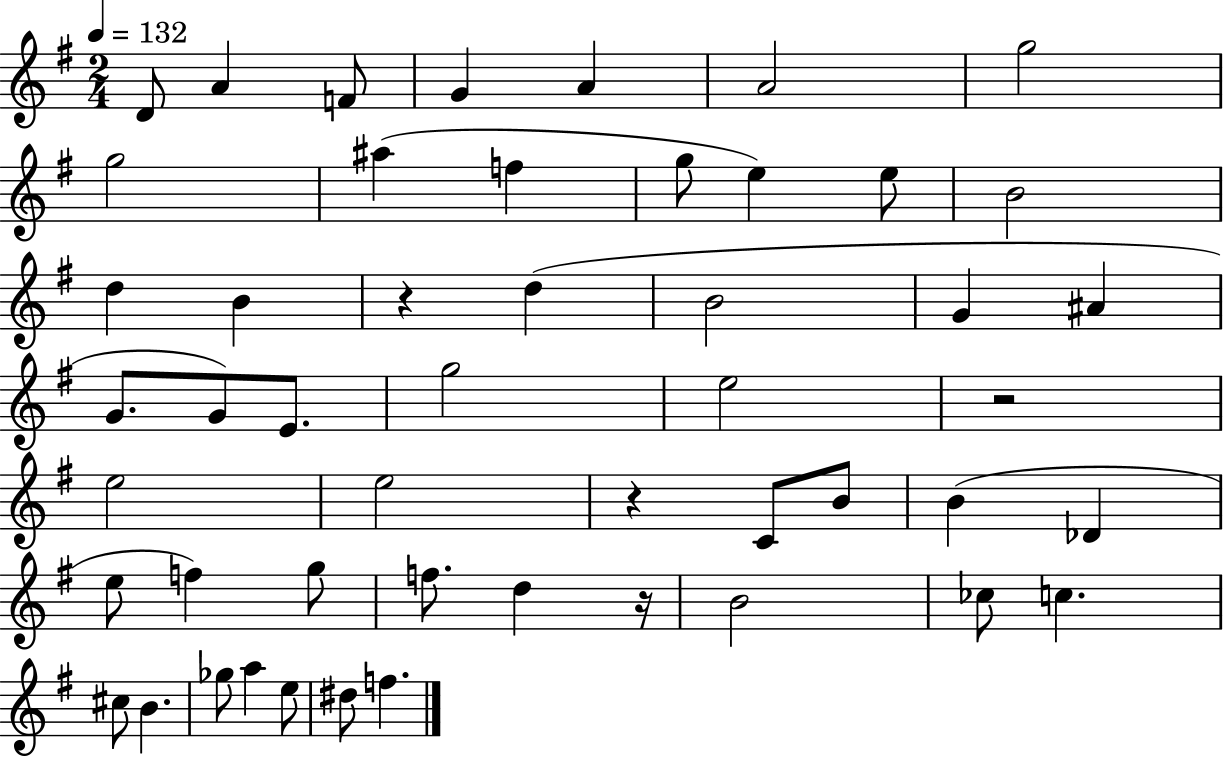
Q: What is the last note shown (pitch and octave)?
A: F5